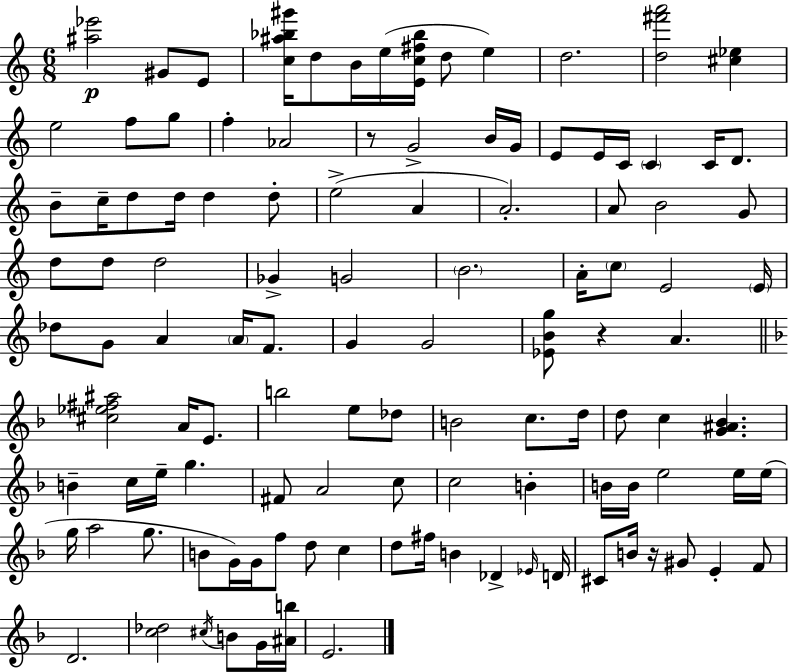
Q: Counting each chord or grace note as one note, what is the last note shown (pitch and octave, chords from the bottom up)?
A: E4